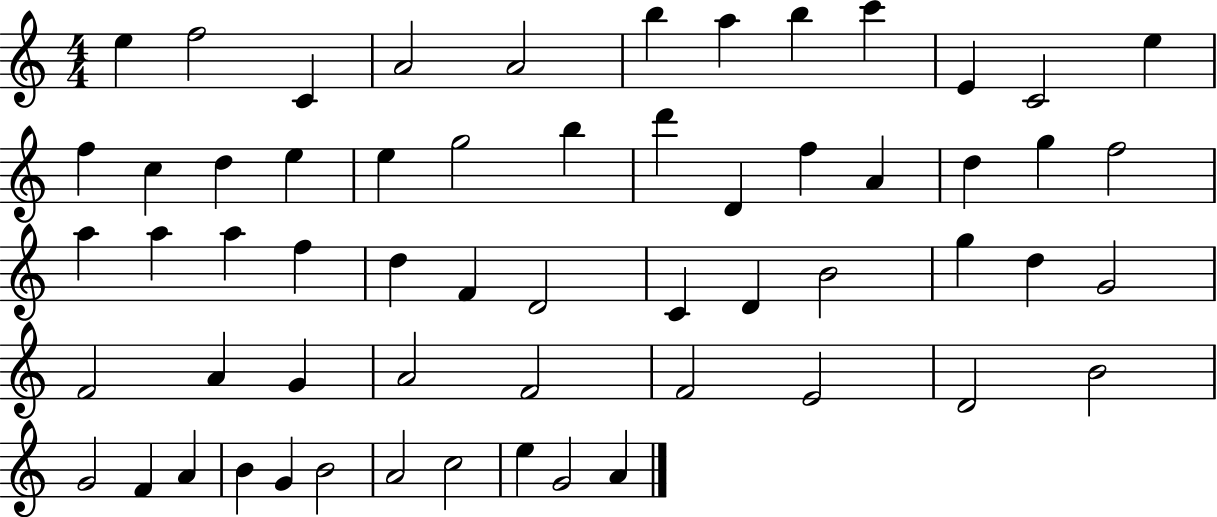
{
  \clef treble
  \numericTimeSignature
  \time 4/4
  \key c \major
  e''4 f''2 c'4 | a'2 a'2 | b''4 a''4 b''4 c'''4 | e'4 c'2 e''4 | \break f''4 c''4 d''4 e''4 | e''4 g''2 b''4 | d'''4 d'4 f''4 a'4 | d''4 g''4 f''2 | \break a''4 a''4 a''4 f''4 | d''4 f'4 d'2 | c'4 d'4 b'2 | g''4 d''4 g'2 | \break f'2 a'4 g'4 | a'2 f'2 | f'2 e'2 | d'2 b'2 | \break g'2 f'4 a'4 | b'4 g'4 b'2 | a'2 c''2 | e''4 g'2 a'4 | \break \bar "|."
}